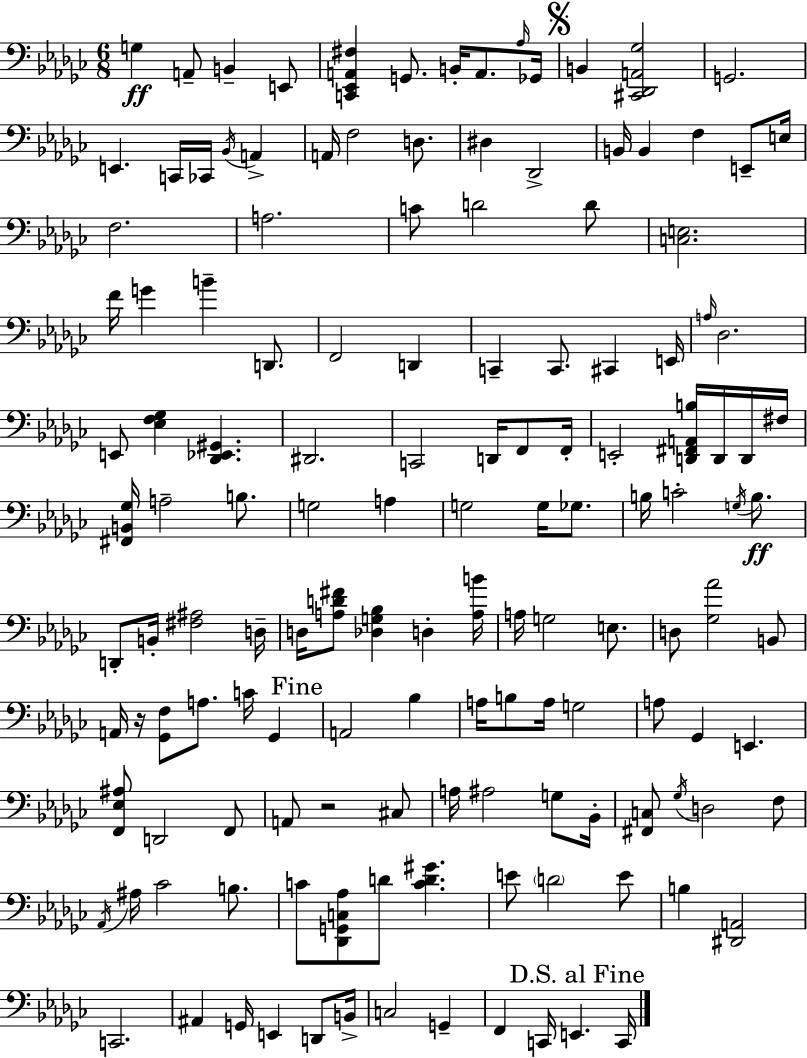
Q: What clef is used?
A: bass